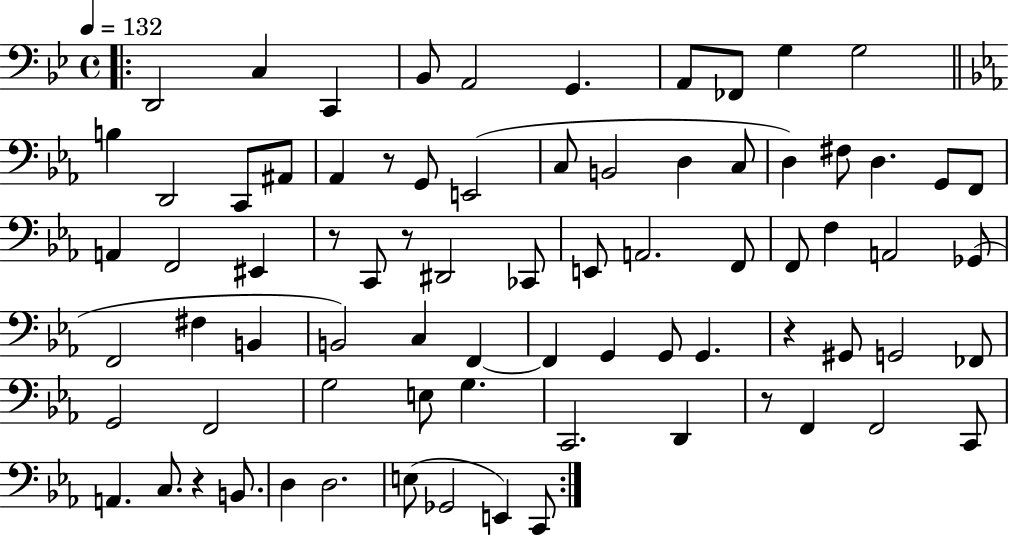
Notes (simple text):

D2/h C3/q C2/q Bb2/e A2/h G2/q. A2/e Fb2/e G3/q G3/h B3/q D2/h C2/e A#2/e Ab2/q R/e G2/e E2/h C3/e B2/h D3/q C3/e D3/q F#3/e D3/q. G2/e F2/e A2/q F2/h E#2/q R/e C2/e R/e D#2/h Cb2/e E2/e A2/h. F2/e F2/e F3/q A2/h Gb2/e F2/h F#3/q B2/q B2/h C3/q F2/q F2/q G2/q G2/e G2/q. R/q G#2/e G2/h Fb2/e G2/h F2/h G3/h E3/e G3/q. C2/h. D2/q R/e F2/q F2/h C2/e A2/q. C3/e. R/q B2/e. D3/q D3/h. E3/e Gb2/h E2/q C2/e